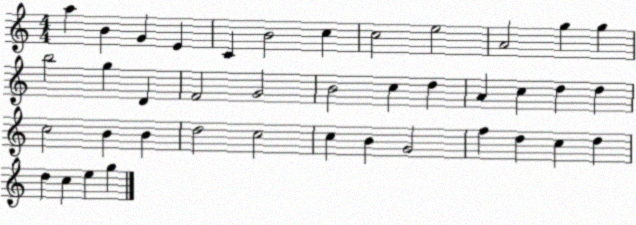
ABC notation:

X:1
T:
M:4/4
L:1/8
K:C
a2 B2 G2 E2 | C2 B4 c2 | c4 e4 | A4 g2 g2 |
b4 g2 D2 | F4 G4 | B4 c2 d2 | A2 c2 d2 d2 |
c4 B2 B2 | d4 c4 | c2 B2 G4 | f2 d2 c2 d2 |
d2 c2 e2 g2 |]